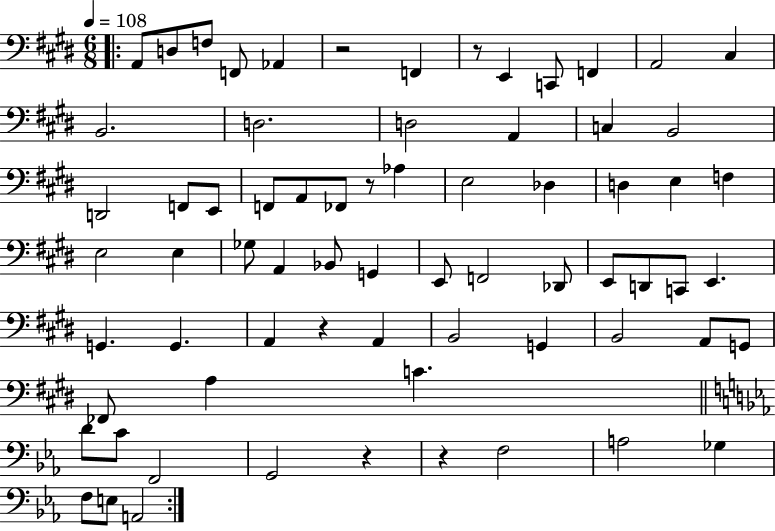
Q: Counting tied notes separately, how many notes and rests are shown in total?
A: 70